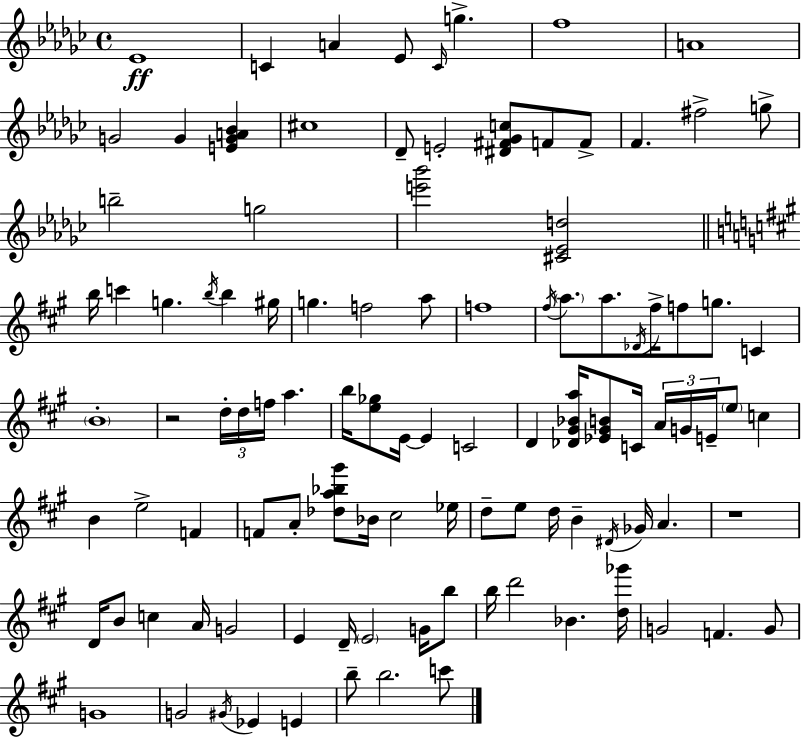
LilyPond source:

{
  \clef treble
  \time 4/4
  \defaultTimeSignature
  \key ees \minor
  ees'1\ff | c'4 a'4 ees'8 \grace { c'16 } g''4.-> | f''1 | a'1 | \break g'2 g'4 <e' g' a' bes'>4 | cis''1 | des'8-- e'2-. <dis' fis' ges' c''>8 f'8 f'8-> | f'4. fis''2-> g''8-> | \break b''2-- g''2 | <e''' bes'''>2 <cis' ees' d''>2 | \bar "||" \break \key a \major b''16 c'''4 g''4. \acciaccatura { b''16 } b''4 gis''16 | g''4. f''2 a''8 | f''1 | \acciaccatura { fis''16 } \parenthesize a''8. a''8. \acciaccatura { des'16 } fis''16-> f''8 g''8. c'4 | \break \parenthesize b'1-. | r2 \tuplet 3/2 { d''16-. d''16 f''16 } a''4. | b''16 <e'' ges''>8 e'16~ e'4 c'2 | d'4 <des' gis' bes' a''>16 <ees' gis' b'>8 c'16 \tuplet 3/2 { a'16 g'16 e'16-- } \parenthesize e''8 c''4 | \break b'4 e''2-> f'4 | f'8 a'8-. <des'' a'' bes'' gis'''>8 bes'16 cis''2 ees''16 | d''8-- e''8 d''16 b'4-- \acciaccatura { dis'16 } ges'16 a'4. | r1 | \break d'16 b'8 c''4 a'16 g'2 | e'4 d'16-- \parenthesize e'2 g'16 b''8 | b''16 d'''2 bes'4. <d'' ges'''>16 | g'2 f'4. g'8 | \break g'1 | g'2 \acciaccatura { gis'16 } ees'4 e'4 | b''8-- b''2. c'''8 | \bar "|."
}